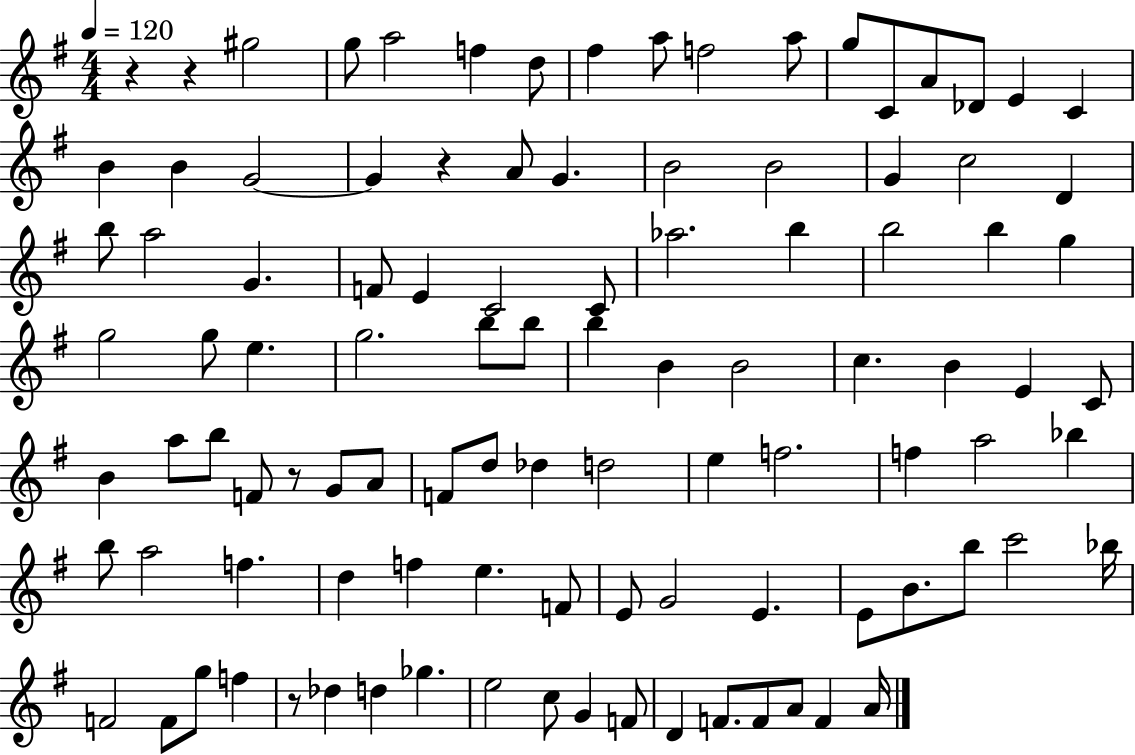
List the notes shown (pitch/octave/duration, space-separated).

R/q R/q G#5/h G5/e A5/h F5/q D5/e F#5/q A5/e F5/h A5/e G5/e C4/e A4/e Db4/e E4/q C4/q B4/q B4/q G4/h G4/q R/q A4/e G4/q. B4/h B4/h G4/q C5/h D4/q B5/e A5/h G4/q. F4/e E4/q C4/h C4/e Ab5/h. B5/q B5/h B5/q G5/q G5/h G5/e E5/q. G5/h. B5/e B5/e B5/q B4/q B4/h C5/q. B4/q E4/q C4/e B4/q A5/e B5/e F4/e R/e G4/e A4/e F4/e D5/e Db5/q D5/h E5/q F5/h. F5/q A5/h Bb5/q B5/e A5/h F5/q. D5/q F5/q E5/q. F4/e E4/e G4/h E4/q. E4/e B4/e. B5/e C6/h Bb5/s F4/h F4/e G5/e F5/q R/e Db5/q D5/q Gb5/q. E5/h C5/e G4/q F4/e D4/q F4/e. F4/e A4/e F4/q A4/s